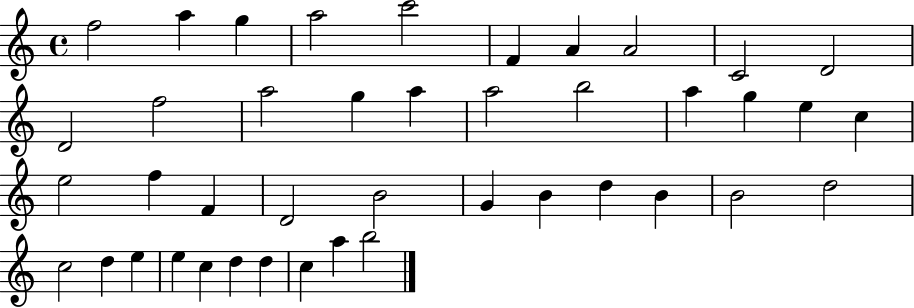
{
  \clef treble
  \time 4/4
  \defaultTimeSignature
  \key c \major
  f''2 a''4 g''4 | a''2 c'''2 | f'4 a'4 a'2 | c'2 d'2 | \break d'2 f''2 | a''2 g''4 a''4 | a''2 b''2 | a''4 g''4 e''4 c''4 | \break e''2 f''4 f'4 | d'2 b'2 | g'4 b'4 d''4 b'4 | b'2 d''2 | \break c''2 d''4 e''4 | e''4 c''4 d''4 d''4 | c''4 a''4 b''2 | \bar "|."
}